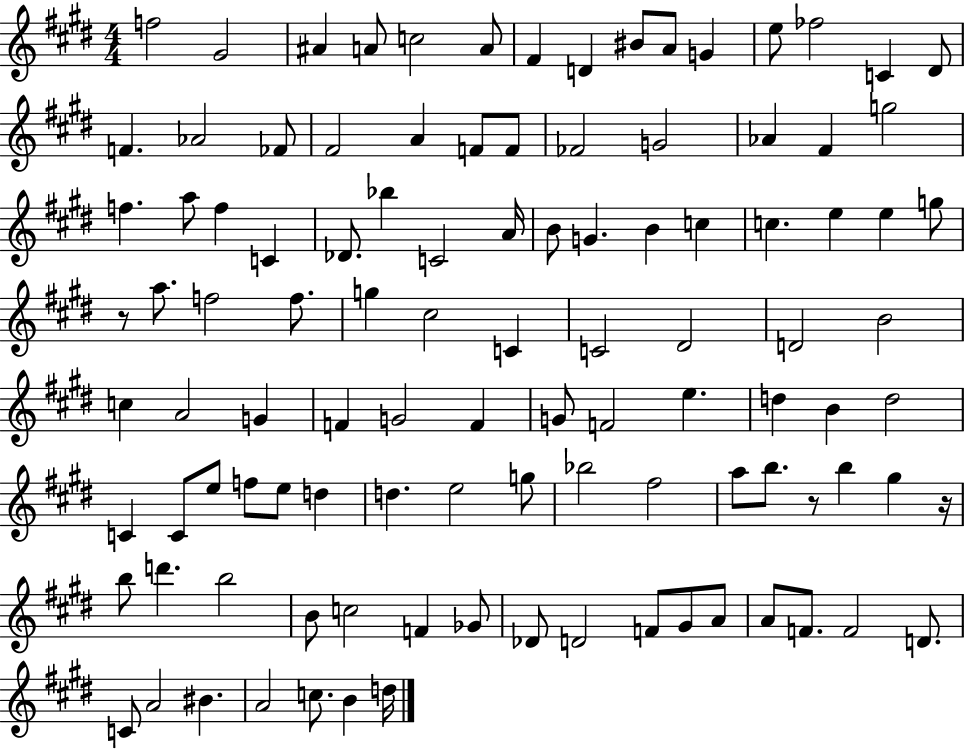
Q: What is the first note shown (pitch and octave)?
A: F5